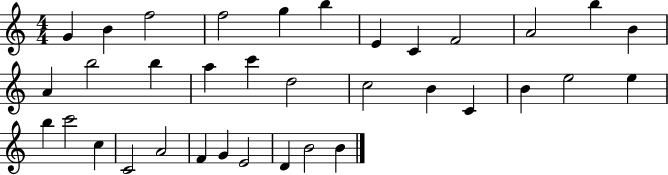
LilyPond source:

{
  \clef treble
  \numericTimeSignature
  \time 4/4
  \key c \major
  g'4 b'4 f''2 | f''2 g''4 b''4 | e'4 c'4 f'2 | a'2 b''4 b'4 | \break a'4 b''2 b''4 | a''4 c'''4 d''2 | c''2 b'4 c'4 | b'4 e''2 e''4 | \break b''4 c'''2 c''4 | c'2 a'2 | f'4 g'4 e'2 | d'4 b'2 b'4 | \break \bar "|."
}